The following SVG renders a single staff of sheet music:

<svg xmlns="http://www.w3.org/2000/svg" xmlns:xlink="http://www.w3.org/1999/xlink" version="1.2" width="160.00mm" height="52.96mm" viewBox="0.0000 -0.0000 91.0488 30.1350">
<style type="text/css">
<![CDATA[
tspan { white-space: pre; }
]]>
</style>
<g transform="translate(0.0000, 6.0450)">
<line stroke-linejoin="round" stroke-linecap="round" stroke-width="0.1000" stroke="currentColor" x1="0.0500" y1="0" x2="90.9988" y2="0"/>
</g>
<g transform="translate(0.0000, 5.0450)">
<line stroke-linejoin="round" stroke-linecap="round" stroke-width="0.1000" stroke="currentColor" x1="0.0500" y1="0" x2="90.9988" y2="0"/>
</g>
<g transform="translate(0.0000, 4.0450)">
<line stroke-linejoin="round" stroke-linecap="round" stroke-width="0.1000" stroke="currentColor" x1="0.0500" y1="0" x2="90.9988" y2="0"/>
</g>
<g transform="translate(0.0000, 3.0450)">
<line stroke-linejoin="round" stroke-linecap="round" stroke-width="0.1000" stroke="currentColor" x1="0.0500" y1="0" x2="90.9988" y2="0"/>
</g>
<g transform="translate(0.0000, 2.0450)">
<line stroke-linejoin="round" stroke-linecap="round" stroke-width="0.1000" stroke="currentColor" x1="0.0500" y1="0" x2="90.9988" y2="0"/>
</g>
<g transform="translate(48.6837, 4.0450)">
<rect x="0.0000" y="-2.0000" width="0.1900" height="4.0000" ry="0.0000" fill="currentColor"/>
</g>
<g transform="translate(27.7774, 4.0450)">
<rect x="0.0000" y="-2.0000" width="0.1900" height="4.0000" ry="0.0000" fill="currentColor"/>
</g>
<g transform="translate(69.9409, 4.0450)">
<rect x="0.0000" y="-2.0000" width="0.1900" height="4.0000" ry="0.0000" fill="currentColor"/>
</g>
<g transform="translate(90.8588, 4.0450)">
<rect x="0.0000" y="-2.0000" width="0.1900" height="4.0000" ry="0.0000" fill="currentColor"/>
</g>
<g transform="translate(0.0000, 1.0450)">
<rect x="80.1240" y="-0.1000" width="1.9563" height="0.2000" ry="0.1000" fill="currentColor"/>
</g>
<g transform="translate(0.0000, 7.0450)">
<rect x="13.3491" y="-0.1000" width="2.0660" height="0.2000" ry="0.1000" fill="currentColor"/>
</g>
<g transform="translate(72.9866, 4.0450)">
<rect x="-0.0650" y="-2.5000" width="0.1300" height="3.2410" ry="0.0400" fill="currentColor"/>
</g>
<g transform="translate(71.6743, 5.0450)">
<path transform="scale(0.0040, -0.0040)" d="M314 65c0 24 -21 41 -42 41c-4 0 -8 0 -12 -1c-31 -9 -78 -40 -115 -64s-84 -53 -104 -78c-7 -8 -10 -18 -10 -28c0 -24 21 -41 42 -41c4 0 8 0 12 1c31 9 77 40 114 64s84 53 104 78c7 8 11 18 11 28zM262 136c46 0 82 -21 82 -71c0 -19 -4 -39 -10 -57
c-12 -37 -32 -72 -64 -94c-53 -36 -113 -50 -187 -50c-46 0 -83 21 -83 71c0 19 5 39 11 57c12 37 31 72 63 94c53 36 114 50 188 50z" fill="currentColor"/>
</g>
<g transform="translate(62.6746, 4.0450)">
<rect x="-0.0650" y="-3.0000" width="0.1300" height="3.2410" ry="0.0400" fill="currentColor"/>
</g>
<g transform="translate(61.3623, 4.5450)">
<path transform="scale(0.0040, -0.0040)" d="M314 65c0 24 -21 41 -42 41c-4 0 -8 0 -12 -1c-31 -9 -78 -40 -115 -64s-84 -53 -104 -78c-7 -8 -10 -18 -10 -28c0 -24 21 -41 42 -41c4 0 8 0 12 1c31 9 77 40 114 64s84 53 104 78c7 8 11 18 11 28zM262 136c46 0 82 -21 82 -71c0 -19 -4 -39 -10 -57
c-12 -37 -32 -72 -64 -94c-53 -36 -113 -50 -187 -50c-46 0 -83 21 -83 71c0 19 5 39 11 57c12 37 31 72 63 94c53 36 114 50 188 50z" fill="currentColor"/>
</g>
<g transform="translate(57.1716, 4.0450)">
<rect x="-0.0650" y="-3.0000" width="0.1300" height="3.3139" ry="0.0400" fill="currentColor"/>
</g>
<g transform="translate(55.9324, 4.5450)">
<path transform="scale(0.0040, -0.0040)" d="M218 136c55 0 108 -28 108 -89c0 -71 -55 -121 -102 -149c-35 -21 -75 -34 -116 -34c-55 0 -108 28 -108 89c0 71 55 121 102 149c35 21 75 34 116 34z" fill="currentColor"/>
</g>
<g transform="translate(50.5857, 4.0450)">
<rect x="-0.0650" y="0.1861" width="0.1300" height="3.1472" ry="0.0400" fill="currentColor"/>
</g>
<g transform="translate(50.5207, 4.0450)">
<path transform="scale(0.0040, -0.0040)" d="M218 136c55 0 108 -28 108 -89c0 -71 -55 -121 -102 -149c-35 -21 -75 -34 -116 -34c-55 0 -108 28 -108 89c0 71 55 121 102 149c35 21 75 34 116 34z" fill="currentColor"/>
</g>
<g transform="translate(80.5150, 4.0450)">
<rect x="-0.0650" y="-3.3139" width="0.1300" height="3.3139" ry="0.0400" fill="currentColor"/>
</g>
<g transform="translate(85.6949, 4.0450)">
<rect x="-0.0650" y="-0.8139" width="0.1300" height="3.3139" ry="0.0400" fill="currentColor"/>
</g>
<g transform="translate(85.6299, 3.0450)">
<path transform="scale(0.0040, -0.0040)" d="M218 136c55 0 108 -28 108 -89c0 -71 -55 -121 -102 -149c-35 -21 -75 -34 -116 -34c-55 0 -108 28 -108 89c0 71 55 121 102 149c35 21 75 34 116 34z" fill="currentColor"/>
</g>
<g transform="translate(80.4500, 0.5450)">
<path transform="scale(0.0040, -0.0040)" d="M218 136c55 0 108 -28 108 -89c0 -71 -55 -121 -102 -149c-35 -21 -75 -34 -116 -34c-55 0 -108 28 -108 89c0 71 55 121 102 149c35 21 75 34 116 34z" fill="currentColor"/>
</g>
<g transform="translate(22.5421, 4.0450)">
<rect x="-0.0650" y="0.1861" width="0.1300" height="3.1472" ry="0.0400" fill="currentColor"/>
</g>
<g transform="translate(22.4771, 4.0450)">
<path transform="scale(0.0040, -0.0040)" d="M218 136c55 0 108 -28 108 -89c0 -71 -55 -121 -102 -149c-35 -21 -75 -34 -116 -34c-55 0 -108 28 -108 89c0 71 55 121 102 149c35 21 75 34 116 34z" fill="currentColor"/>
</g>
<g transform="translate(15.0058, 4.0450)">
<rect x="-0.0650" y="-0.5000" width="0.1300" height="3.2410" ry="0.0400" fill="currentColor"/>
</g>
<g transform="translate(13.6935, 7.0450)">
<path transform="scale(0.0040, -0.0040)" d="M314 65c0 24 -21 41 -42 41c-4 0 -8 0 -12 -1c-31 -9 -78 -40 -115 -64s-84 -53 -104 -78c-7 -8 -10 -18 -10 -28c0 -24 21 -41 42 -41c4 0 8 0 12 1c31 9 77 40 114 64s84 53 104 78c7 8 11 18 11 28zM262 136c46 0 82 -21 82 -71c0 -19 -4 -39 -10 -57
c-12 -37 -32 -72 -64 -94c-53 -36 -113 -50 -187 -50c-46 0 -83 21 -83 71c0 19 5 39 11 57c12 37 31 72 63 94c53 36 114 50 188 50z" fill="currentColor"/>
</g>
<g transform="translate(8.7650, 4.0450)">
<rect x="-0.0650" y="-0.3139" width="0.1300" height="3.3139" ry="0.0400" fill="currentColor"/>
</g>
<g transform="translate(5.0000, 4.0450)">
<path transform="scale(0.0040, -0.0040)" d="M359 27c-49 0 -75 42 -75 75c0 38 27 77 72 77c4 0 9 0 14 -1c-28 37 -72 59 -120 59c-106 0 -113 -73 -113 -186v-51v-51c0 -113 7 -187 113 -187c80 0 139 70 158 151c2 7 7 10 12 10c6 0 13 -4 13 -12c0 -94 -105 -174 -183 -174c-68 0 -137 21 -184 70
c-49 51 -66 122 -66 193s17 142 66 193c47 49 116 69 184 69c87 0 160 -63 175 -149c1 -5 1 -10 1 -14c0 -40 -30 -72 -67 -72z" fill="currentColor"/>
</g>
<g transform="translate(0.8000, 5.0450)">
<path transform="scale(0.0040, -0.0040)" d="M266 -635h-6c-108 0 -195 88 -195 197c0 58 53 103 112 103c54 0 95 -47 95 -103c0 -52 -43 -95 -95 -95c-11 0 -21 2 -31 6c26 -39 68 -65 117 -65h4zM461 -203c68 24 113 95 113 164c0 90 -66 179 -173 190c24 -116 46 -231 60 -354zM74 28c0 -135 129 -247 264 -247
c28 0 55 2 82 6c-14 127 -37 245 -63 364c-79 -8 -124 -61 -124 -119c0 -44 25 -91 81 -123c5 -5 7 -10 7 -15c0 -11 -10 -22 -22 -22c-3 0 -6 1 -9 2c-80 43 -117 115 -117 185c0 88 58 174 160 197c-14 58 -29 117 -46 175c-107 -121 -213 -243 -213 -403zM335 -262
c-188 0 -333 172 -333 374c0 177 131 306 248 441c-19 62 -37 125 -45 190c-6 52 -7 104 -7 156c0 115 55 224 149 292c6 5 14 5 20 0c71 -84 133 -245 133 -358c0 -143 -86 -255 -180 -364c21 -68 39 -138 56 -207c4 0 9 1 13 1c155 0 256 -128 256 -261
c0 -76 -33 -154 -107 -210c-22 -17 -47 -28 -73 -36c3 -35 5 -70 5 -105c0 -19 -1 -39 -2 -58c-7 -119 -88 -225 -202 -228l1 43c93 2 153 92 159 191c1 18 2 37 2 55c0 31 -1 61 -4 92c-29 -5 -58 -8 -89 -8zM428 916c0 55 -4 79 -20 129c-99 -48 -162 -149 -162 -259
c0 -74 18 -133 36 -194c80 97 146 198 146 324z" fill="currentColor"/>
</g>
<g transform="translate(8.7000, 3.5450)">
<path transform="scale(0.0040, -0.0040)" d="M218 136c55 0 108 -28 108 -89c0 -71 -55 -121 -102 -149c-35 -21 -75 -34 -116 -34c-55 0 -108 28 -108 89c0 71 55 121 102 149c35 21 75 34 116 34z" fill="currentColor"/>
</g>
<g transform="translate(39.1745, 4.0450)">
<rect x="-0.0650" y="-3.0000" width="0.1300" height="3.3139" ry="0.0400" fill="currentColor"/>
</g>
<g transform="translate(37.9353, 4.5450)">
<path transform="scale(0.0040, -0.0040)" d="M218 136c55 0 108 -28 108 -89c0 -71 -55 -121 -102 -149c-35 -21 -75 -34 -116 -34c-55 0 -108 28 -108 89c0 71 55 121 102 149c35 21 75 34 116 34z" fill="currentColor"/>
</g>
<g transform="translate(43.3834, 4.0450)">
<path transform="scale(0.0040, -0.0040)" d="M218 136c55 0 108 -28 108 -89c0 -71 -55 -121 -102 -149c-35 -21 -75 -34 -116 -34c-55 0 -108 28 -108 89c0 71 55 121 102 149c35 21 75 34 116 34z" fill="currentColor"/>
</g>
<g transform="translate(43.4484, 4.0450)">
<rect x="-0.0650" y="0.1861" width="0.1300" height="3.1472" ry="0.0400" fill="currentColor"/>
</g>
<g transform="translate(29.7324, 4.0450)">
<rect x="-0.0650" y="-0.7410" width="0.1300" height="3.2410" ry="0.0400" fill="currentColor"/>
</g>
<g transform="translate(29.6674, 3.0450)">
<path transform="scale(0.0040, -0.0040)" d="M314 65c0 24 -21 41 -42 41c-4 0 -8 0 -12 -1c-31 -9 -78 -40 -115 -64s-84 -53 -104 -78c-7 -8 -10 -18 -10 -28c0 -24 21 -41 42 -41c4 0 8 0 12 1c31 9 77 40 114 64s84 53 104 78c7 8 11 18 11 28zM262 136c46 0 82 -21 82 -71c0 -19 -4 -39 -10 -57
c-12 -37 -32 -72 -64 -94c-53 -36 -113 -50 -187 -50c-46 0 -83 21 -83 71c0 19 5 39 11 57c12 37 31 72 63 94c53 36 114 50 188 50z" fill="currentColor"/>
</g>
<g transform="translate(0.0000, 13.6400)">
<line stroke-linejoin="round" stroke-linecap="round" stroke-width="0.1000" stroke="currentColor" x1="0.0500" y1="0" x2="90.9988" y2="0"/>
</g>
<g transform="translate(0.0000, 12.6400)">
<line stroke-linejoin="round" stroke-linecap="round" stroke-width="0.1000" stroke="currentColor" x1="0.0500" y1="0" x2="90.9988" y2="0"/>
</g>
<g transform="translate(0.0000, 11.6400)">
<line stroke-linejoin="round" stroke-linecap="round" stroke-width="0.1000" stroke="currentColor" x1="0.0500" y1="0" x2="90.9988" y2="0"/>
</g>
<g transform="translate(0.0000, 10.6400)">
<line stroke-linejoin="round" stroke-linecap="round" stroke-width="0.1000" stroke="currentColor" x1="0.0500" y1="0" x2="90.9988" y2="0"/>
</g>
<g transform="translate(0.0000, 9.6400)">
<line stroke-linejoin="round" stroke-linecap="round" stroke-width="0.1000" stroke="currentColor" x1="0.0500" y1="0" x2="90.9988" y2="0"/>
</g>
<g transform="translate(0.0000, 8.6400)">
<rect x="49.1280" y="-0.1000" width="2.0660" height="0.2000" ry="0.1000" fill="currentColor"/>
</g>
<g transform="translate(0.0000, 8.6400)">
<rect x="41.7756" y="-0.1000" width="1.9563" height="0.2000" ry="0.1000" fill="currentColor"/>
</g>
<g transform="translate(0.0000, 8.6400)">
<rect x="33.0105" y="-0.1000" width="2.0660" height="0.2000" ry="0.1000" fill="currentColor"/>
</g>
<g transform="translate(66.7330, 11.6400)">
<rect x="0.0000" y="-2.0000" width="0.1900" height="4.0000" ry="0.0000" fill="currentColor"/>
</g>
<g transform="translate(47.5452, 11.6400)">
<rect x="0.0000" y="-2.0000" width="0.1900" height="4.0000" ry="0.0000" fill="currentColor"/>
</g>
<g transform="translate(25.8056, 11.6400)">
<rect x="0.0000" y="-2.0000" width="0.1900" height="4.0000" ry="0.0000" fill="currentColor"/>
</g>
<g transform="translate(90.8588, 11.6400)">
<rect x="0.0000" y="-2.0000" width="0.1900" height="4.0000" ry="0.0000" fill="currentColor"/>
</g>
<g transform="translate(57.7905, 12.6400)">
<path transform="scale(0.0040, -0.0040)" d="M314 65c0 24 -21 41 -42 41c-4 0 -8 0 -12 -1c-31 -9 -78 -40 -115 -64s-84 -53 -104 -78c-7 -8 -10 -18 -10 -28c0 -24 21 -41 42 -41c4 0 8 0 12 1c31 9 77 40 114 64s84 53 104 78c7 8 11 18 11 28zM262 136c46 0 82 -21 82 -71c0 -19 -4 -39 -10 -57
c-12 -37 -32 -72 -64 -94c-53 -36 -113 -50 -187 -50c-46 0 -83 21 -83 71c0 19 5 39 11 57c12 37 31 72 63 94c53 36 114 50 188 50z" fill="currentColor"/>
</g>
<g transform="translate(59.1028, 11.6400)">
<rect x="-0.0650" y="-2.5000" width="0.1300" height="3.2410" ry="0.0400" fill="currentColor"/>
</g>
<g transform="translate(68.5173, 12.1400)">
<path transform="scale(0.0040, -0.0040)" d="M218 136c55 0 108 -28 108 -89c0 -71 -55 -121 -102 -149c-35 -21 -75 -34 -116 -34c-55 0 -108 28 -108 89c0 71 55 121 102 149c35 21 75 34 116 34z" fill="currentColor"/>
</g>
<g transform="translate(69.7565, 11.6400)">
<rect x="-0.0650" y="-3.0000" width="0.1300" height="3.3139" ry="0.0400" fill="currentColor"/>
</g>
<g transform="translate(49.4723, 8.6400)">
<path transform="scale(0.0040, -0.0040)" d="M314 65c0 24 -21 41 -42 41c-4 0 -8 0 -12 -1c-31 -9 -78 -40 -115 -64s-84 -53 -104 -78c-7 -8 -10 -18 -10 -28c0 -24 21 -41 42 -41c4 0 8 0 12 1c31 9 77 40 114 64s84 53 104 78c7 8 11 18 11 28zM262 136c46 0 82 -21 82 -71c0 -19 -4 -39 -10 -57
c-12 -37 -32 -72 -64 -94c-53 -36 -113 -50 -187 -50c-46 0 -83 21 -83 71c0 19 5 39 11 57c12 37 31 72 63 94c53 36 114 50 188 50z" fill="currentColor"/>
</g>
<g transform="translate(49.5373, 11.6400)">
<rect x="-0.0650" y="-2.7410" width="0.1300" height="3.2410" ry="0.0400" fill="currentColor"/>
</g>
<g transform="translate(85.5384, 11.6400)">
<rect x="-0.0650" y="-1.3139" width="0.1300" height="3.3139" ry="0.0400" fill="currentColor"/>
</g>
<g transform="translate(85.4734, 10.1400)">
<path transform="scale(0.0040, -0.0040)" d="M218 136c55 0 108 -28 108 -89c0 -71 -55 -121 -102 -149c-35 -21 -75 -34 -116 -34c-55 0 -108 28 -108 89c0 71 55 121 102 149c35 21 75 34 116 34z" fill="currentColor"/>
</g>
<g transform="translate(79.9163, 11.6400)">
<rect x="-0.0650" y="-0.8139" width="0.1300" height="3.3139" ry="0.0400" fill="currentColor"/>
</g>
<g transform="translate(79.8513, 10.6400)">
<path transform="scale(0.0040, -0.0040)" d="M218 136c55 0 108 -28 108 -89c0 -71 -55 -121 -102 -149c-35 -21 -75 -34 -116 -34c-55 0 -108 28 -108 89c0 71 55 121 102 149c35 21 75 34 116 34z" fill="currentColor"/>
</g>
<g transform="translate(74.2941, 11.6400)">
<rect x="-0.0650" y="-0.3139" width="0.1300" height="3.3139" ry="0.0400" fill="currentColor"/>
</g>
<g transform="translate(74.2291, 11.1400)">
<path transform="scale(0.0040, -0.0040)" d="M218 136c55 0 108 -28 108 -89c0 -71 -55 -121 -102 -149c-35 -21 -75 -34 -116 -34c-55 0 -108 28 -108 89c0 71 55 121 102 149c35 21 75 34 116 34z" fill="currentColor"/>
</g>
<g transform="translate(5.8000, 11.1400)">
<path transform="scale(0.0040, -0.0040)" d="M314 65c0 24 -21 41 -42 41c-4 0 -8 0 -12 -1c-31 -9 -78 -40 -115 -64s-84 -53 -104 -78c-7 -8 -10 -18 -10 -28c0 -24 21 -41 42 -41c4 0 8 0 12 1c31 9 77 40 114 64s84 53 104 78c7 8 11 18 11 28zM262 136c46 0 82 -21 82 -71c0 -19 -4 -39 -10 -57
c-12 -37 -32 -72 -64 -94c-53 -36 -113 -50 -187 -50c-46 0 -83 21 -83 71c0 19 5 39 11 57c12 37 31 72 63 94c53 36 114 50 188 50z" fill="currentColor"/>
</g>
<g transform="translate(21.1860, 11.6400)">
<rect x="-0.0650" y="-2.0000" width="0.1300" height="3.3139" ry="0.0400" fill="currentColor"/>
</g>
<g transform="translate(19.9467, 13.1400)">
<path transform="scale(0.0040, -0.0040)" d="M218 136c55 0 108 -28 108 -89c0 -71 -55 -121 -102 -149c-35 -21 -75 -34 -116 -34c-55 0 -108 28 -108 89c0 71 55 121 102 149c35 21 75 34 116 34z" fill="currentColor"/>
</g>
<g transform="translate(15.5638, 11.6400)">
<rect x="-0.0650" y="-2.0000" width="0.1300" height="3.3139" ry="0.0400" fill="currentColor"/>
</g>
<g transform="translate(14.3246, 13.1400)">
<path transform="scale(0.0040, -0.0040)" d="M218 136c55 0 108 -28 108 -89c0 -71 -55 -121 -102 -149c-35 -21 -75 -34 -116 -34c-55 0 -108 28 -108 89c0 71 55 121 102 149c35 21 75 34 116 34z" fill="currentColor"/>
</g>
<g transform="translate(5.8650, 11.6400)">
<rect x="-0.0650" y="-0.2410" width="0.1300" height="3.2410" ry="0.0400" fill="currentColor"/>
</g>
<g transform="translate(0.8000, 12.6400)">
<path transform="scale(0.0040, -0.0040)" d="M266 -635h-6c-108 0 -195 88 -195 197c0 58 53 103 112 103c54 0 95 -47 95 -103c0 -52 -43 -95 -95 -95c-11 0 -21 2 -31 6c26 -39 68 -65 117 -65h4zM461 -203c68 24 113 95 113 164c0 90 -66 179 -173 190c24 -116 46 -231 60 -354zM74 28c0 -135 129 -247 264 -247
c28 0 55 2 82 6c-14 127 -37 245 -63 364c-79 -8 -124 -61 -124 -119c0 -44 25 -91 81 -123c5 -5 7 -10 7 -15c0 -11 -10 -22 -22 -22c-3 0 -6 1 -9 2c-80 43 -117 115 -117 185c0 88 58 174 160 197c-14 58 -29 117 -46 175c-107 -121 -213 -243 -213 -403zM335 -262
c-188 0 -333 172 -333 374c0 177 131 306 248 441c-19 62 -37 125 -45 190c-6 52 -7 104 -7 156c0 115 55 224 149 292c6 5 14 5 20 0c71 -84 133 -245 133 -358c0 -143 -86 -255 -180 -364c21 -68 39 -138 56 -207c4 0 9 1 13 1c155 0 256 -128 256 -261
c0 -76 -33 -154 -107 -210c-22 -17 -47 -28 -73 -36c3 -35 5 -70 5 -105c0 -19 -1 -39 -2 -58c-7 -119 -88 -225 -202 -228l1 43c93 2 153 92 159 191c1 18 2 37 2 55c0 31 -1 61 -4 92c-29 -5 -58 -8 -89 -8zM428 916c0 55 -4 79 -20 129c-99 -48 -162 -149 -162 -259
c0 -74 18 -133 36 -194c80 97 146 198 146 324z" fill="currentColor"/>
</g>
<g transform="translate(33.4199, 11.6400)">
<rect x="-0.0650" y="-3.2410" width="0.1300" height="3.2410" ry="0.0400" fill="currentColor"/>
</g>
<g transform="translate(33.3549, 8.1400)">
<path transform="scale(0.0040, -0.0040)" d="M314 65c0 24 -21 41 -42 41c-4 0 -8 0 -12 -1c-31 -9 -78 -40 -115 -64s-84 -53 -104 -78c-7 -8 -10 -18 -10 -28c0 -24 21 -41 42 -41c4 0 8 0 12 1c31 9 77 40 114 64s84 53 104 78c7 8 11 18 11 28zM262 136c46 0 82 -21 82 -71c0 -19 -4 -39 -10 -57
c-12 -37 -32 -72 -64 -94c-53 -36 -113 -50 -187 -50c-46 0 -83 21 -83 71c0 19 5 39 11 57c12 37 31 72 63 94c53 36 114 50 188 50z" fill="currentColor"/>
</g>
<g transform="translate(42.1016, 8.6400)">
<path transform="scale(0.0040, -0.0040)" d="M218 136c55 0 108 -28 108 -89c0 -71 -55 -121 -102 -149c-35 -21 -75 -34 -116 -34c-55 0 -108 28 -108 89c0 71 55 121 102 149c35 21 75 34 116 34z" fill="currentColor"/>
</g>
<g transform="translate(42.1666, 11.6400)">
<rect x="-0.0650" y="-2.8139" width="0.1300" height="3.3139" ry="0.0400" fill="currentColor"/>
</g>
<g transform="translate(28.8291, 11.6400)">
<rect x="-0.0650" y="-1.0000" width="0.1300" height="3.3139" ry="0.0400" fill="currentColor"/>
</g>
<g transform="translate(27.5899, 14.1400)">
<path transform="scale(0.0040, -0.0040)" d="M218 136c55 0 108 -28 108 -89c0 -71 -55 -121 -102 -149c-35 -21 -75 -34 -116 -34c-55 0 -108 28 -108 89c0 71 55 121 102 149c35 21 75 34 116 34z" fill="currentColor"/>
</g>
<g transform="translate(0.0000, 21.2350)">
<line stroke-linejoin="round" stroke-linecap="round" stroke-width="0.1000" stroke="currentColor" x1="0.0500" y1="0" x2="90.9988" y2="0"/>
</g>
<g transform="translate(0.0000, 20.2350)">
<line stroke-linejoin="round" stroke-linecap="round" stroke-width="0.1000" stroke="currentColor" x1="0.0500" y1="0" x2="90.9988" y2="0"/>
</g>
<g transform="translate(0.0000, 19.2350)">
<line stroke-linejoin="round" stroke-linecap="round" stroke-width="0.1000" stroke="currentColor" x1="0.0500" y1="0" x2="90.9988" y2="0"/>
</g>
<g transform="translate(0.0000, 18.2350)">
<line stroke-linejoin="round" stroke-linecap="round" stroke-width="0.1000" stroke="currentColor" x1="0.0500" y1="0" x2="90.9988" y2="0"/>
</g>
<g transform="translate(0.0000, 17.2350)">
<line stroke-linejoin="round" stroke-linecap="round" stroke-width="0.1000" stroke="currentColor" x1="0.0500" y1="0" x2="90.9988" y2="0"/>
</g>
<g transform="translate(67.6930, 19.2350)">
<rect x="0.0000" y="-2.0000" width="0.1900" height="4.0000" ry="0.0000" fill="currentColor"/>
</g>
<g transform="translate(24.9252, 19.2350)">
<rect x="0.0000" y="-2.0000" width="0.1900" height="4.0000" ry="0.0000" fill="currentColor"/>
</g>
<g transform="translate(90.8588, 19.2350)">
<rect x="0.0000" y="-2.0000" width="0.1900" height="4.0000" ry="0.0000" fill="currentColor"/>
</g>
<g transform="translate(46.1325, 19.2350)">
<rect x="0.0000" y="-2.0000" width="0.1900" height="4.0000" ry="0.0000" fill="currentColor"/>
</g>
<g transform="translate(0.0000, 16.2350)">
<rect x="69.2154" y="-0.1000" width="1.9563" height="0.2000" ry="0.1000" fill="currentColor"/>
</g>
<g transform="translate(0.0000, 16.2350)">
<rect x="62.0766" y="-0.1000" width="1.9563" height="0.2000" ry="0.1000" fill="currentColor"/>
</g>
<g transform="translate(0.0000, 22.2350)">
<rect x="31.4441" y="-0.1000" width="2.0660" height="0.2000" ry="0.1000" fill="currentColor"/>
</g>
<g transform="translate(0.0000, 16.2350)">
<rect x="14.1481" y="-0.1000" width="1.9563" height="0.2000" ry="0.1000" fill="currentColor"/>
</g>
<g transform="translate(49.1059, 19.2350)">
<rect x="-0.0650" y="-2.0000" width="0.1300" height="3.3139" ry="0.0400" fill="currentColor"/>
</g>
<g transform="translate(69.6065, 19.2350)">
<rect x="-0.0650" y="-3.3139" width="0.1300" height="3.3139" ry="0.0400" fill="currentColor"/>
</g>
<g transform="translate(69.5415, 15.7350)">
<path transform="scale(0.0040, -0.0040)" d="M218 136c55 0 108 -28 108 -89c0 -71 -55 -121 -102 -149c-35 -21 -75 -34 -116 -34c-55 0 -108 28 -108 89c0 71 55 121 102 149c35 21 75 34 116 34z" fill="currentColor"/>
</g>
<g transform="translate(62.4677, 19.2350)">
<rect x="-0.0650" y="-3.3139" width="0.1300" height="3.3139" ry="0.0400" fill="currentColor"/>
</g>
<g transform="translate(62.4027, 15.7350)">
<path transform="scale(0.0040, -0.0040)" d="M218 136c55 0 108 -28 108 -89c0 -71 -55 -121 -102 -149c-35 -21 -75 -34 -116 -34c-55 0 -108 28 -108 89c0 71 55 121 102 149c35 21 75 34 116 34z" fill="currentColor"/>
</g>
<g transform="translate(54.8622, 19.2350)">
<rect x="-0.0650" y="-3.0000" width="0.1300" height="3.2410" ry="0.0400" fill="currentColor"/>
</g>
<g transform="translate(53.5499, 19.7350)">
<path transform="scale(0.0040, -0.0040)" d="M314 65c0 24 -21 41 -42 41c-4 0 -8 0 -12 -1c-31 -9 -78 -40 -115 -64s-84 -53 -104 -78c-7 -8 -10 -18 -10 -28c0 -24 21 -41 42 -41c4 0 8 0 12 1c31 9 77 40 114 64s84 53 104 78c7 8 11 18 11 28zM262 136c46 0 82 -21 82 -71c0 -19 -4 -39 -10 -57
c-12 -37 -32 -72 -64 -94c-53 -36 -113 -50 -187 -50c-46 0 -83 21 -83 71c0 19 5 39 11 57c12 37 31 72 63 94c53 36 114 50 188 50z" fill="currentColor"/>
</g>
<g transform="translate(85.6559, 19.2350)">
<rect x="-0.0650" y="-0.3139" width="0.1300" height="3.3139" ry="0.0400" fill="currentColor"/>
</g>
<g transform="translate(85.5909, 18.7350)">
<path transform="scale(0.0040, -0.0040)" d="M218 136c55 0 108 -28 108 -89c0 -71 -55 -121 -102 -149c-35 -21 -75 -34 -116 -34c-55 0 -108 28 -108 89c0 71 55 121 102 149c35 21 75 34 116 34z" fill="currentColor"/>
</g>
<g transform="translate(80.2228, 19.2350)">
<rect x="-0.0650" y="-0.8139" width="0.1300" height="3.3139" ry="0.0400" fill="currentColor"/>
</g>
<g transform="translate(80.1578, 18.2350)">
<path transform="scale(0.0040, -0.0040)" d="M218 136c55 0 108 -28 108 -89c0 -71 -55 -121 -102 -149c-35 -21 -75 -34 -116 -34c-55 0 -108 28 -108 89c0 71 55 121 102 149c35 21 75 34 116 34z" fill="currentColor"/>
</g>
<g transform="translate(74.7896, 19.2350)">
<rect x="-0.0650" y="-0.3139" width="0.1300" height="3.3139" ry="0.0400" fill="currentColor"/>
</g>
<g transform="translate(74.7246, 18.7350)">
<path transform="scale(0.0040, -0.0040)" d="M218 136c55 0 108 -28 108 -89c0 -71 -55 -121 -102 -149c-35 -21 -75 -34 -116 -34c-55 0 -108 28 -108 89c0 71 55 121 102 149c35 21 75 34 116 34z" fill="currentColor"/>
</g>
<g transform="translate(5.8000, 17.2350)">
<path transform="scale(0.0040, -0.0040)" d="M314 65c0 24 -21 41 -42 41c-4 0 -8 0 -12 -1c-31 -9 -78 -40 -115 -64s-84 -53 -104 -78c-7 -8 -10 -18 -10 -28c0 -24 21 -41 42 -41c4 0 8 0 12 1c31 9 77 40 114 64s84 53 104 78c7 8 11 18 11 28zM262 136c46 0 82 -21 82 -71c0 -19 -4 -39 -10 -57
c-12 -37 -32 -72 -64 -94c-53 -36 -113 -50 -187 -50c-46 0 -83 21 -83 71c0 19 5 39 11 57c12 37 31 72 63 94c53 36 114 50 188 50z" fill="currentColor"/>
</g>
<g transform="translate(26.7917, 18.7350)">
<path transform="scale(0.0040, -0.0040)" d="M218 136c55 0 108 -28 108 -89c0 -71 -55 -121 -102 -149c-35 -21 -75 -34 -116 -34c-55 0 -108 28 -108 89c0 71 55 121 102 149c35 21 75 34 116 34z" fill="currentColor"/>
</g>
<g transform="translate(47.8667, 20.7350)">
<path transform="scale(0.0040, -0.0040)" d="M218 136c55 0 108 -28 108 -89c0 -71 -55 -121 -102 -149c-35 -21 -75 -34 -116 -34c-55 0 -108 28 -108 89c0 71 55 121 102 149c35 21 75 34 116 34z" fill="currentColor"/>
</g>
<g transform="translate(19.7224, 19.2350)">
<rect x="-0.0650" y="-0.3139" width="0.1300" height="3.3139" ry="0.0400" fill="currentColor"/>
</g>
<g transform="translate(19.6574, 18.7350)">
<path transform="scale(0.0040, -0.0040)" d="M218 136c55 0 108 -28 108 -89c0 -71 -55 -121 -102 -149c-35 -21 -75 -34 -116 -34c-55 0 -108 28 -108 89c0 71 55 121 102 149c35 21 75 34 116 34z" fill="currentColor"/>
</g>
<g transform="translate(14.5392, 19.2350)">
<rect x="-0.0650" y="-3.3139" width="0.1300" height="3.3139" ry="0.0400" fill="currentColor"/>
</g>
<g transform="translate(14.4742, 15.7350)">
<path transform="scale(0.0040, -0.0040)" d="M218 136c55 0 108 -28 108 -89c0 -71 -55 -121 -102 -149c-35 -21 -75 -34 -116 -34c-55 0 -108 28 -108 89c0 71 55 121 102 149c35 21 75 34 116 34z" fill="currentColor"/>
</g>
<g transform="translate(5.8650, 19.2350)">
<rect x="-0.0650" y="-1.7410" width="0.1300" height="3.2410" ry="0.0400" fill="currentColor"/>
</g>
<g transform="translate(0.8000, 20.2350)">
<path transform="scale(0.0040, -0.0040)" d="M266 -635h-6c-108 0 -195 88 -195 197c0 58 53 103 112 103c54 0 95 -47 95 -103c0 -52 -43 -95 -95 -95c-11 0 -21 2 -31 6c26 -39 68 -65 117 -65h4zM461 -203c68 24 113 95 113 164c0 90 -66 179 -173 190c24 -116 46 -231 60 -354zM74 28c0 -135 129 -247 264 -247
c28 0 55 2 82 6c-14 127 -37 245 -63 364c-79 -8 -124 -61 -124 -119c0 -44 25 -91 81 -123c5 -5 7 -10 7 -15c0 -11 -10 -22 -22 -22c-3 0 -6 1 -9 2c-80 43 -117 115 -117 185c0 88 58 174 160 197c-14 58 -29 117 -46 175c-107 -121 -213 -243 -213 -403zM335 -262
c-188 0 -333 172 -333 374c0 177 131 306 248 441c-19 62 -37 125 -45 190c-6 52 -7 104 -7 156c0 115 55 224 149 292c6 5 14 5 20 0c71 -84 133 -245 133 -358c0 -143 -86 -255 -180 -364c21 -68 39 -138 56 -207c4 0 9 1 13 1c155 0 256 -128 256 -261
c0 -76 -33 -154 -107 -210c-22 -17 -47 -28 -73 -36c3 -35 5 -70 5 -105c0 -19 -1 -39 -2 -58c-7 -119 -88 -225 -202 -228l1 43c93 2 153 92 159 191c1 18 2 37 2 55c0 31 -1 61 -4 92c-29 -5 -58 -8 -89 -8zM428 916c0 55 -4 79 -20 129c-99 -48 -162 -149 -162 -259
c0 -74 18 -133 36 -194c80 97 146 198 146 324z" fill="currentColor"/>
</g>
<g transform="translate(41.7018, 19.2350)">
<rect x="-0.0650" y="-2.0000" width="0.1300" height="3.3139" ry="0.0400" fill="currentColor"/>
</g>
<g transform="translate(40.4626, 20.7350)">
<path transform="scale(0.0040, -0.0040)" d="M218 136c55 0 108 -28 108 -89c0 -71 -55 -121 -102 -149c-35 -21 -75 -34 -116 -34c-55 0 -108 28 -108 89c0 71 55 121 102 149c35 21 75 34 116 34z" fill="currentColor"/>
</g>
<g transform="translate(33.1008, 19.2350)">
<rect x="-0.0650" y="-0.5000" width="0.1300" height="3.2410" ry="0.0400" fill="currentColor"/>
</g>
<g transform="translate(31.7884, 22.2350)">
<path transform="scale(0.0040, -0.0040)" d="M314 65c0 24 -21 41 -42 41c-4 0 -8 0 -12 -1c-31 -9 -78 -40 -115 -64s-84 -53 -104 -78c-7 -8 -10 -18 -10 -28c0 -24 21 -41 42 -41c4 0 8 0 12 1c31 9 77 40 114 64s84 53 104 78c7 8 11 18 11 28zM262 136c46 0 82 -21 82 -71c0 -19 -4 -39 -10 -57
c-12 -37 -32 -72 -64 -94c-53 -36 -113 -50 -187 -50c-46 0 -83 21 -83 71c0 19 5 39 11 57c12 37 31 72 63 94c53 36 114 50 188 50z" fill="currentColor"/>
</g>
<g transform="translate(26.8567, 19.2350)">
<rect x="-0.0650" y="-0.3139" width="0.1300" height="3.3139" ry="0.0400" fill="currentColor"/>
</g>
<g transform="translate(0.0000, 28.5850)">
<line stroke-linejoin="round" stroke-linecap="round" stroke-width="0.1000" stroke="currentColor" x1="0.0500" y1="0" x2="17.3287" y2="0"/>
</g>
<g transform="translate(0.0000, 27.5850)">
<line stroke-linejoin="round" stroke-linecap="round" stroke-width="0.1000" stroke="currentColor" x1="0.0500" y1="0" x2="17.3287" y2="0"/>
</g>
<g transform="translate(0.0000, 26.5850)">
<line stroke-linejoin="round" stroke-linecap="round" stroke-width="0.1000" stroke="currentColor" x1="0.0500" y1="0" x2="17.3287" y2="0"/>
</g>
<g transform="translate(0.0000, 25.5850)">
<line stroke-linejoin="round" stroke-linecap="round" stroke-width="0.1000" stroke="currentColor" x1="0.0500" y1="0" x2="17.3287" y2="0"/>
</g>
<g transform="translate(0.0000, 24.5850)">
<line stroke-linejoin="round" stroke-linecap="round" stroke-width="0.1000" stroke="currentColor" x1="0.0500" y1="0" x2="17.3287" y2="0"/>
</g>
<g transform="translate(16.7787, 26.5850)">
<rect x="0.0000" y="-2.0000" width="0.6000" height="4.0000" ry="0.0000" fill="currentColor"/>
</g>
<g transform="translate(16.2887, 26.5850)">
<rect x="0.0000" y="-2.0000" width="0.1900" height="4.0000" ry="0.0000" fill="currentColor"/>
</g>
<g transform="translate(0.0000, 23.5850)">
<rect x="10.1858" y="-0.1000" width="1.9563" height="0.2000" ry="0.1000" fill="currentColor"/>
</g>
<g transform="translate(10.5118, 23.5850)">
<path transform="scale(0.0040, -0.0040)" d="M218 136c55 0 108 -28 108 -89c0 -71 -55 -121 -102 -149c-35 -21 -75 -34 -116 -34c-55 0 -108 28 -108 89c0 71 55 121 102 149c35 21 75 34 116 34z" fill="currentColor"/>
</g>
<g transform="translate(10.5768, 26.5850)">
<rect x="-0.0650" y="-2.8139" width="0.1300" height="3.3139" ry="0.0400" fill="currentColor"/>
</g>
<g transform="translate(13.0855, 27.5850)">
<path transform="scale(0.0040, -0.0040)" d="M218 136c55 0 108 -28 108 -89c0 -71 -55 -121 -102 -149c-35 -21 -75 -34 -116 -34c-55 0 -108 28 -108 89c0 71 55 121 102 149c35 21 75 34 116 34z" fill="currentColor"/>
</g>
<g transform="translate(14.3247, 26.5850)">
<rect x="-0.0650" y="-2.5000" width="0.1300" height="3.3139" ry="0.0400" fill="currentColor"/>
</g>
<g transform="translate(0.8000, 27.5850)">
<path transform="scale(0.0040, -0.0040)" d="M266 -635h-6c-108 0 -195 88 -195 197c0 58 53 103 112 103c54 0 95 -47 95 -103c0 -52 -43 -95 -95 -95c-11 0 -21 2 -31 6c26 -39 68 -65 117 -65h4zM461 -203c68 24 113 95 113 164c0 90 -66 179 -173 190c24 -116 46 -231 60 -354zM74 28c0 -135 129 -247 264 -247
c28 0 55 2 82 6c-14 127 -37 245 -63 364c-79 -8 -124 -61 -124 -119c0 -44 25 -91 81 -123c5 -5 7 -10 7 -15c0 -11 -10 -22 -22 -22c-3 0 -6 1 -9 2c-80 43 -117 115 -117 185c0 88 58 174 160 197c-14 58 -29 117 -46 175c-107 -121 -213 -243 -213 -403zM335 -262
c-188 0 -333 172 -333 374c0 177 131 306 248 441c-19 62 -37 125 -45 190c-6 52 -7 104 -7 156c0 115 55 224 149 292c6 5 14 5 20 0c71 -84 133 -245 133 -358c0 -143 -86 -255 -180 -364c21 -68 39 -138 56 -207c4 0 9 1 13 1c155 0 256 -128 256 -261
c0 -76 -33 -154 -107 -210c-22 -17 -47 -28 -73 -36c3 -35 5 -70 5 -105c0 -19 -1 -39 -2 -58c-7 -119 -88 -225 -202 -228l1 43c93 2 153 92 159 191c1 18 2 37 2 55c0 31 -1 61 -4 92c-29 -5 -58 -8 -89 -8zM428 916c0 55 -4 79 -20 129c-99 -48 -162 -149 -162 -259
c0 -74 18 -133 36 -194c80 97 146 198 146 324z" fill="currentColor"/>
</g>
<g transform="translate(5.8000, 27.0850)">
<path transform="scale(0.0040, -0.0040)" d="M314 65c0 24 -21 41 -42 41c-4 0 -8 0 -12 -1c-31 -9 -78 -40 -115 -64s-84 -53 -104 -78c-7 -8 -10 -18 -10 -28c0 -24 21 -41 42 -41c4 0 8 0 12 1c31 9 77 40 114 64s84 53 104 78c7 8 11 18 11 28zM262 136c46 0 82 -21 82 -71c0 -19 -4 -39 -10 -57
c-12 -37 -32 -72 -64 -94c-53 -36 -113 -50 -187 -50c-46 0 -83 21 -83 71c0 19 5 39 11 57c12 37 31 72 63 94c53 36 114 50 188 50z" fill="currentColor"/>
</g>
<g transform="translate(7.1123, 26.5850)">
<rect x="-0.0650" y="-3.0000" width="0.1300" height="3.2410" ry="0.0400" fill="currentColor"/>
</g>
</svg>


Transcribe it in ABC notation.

X:1
T:
M:C
L:1/8
K:C
c2 C4 B2 | d4 A2 B2 | B2 A2 A4 | G4 b2 d2 |
c4 F2 F2 | D2 b4 a2 | a4 G4 | A2 c2 d2 e2 |
f4 b2 c2 | c2 C4 F2 | F2 A4 b2 | b2 c2 d2 c2 |
A4 a2 G2 |]